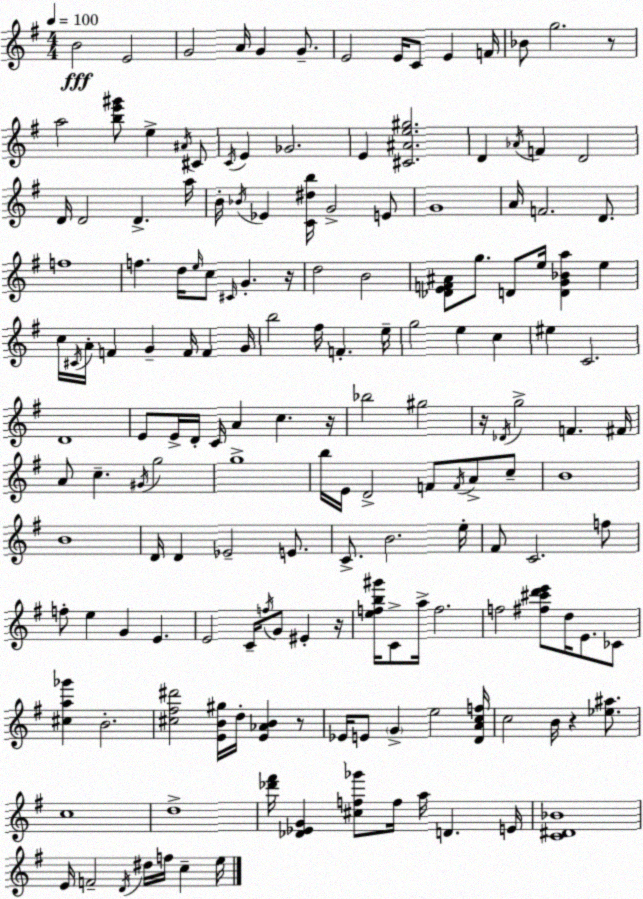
X:1
T:
M:4/4
L:1/8
Q:1/4=100
K:Em
!fff!B4 E4 | G4 A/2 G2 !tenuto!G3/2 | E4 E/2 C E2 =F/2 | _B g6 z |
a4 [be'^g'] !accent!e2 {/^A/2} ^C | {/C/2} E2 _G6 | E2 [^C^Ae^g]6 | D2 {/_A/2} =F2 D4 |
D/2 D4 !accent!D3 a/2 | .B/2 {/_B/2} _E2 [C^d=b]/2 !accent!G4 =E | G8 | A/2 =F6 D3/2 |
=f8 | =f3 d/2 {e/2} c {^C/2} .G3 z/2 | d4 B4 | [_DE=F^A] g3/2 =D e/2 [=DG_B=a]2 e2 |
c/2 {/^C/2} .A/2 =F2 !tenuto!G2 =F/2 =F2 G/2 | b4 f/2 .=F3 !tenuto!e/2 | g4 e2 c2 | ^e2 C6 |
D8 | E !accent!E/2 .D/2 C/2 A2 c3 z/2 | _b4 ^g4 | z/2 {/_D/2} !accent!g4 =F3 ^F/2 |
A !tenuto!c3 {/^G/2} =g4 | !accent!g8 | b/2 E/2 !accent!D4 =F {/=F/2} !accent!A !tenuto!c | B8 |
B8 | D/2 D2 !tenuto!_E4 =E3/2 | !accent!C3/2 B6 .e/2 | F C6 =f |
.=f e2 G2 E3 | E4 !tenuto!C/2 {/=f/2} G .^E2 z/2 | [e=fb^g']/2 !accent!C !accent!a/2 =f6 | =f4 [^f^c'd'e'] d/2 E3/2 _C |
[^ca_g']2 .B6 | [^cf^d']4 [EB^g]/2 .=d/2 [E_AB]2 z | _E/2 =E !accent!G2 =e4 [DAc=f]/2 | c4 B/2 z2 [_e^a]3/2 |
c8 | !accent!d8 | [_d'f']/2 [_D_EG]2 [^c=f_g'] =f/2 a/2 =D3 =E/2 | [C^D_B]8 |
E/2 !tenuto!=F4 {/D/2} ^d/2 =f/2 !tenuto!c2 e/2 |]